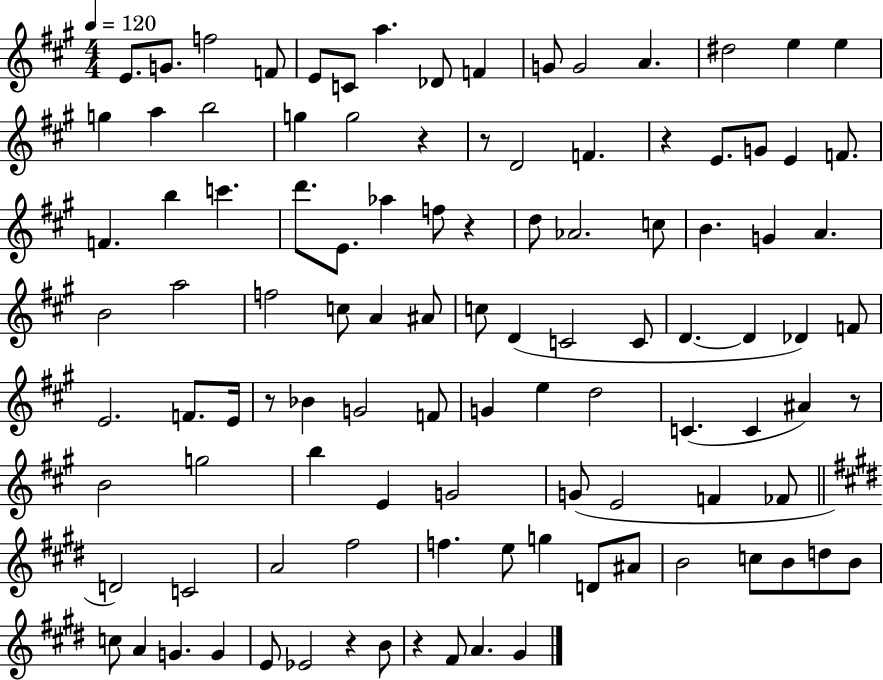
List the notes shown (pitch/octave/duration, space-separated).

E4/e. G4/e. F5/h F4/e E4/e C4/e A5/q. Db4/e F4/q G4/e G4/h A4/q. D#5/h E5/q E5/q G5/q A5/q B5/h G5/q G5/h R/q R/e D4/h F4/q. R/q E4/e. G4/e E4/q F4/e. F4/q. B5/q C6/q. D6/e. E4/e. Ab5/q F5/e R/q D5/e Ab4/h. C5/e B4/q. G4/q A4/q. B4/h A5/h F5/h C5/e A4/q A#4/e C5/e D4/q C4/h C4/e D4/q. D4/q Db4/q F4/e E4/h. F4/e. E4/s R/e Bb4/q G4/h F4/e G4/q E5/q D5/h C4/q. C4/q A#4/q R/e B4/h G5/h B5/q E4/q G4/h G4/e E4/h F4/q Fb4/e D4/h C4/h A4/h F#5/h F5/q. E5/e G5/q D4/e A#4/e B4/h C5/e B4/e D5/e B4/e C5/e A4/q G4/q. G4/q E4/e Eb4/h R/q B4/e R/q F#4/e A4/q. G#4/q